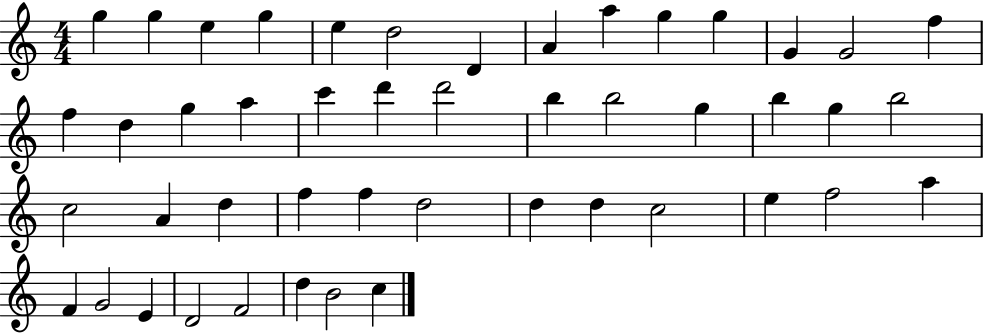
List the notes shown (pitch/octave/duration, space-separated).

G5/q G5/q E5/q G5/q E5/q D5/h D4/q A4/q A5/q G5/q G5/q G4/q G4/h F5/q F5/q D5/q G5/q A5/q C6/q D6/q D6/h B5/q B5/h G5/q B5/q G5/q B5/h C5/h A4/q D5/q F5/q F5/q D5/h D5/q D5/q C5/h E5/q F5/h A5/q F4/q G4/h E4/q D4/h F4/h D5/q B4/h C5/q